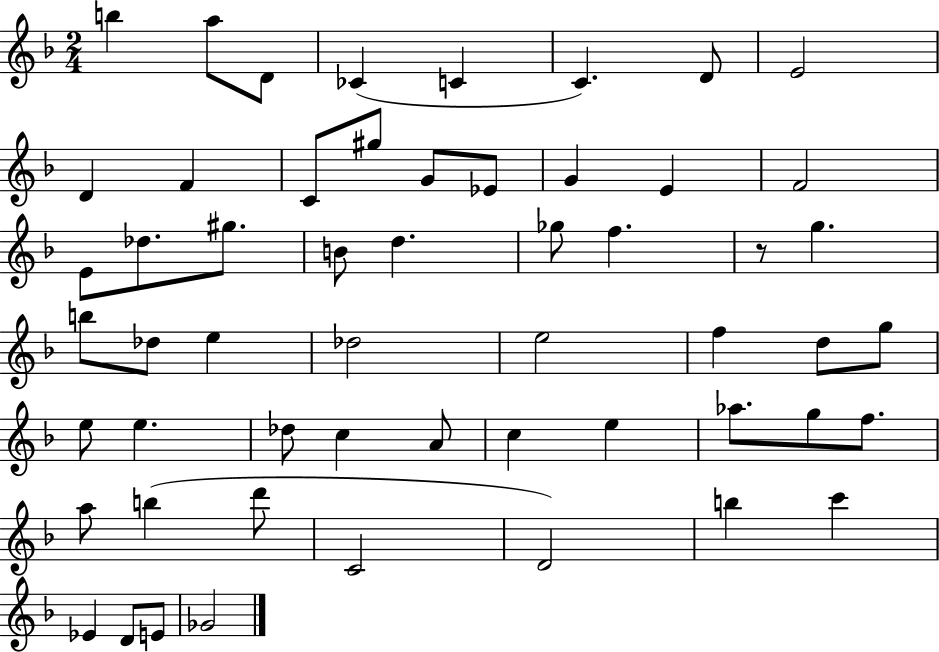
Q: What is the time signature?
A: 2/4